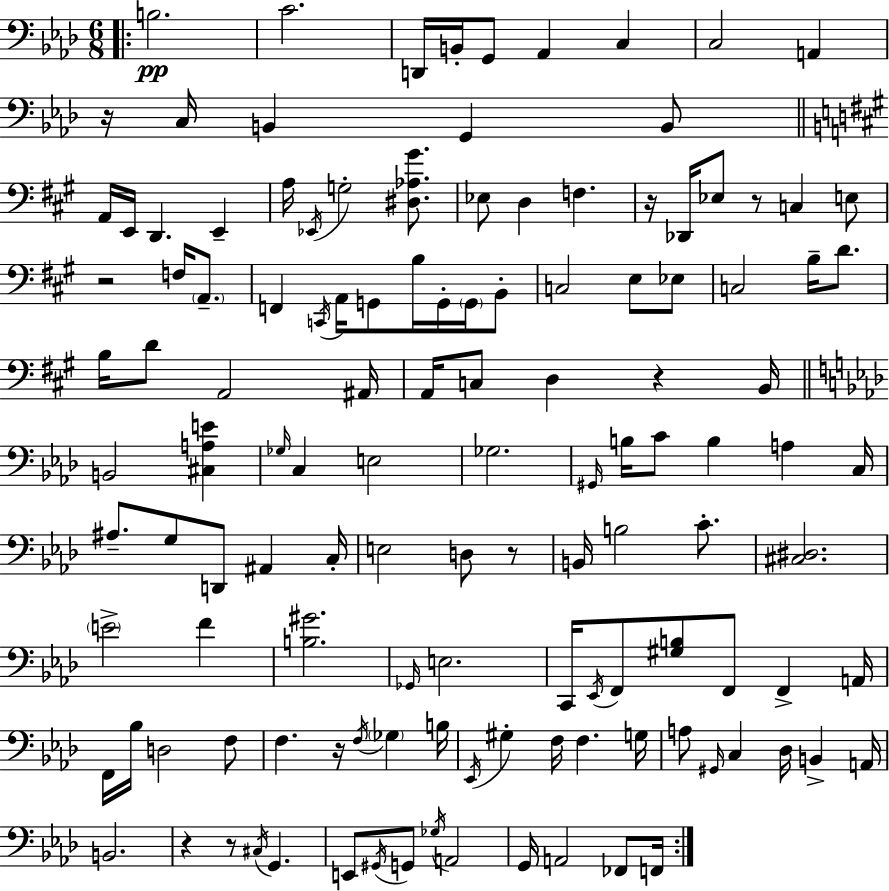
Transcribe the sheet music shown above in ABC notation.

X:1
T:
M:6/8
L:1/8
K:Fm clef=bass
|: !pp!=B,6 | C6 | =D,,/2 .=B,,/2 G,, A,,2 C,2 | C,4 =A,,2 |
z/2 C,/2 =B,,2 G,,2 =B,, ||
K:A clef=bass
A,,/2 E,,/2 D,,3 !tenuto!E,,2 | A,/2 {/_E,,/2} .=G,4 [^D,_A,^G]3/2 | _E, D,2 =F,3 | z/2 _D,,/2 _E, z =C,2 =E, |
z4 =F,/2 !tenuto!A,,3/2 | =F,,2 {/=C,,/2} A,,/2 =G,, B,/2 .=G,,/2 =G,,/2 .B,, | =C,4 E, _E, | =C,4 !tenuto!B,/2 D3/2 |
B,/2 D A,,4 ^A,,/2 | A,,/2 =C, D,2 z2 B,,/2 ||
K:Fm clef=bass
=B,,4 [^C,=A,=E]2 | {_G,/2} C,2 =E,4 | _G,6 | {^G,,/2} =B,/2 C =B,2 =A,2 C,/2 |
!tenuto!^A,3/2 G, =D,, ^A,,2 .C,/2 | =E,4 =D, z | =B,,/2 =B,4 .C3/2 | [^C,^D,]6 |
!accent!=E4 F2 | [=B,^G]6 | {_G,,/2} =E,6 | C,,/2 {/E,,/2} F,, [^G,=B,] F,, !accent!F,,2 =A,,/2 |
F,,/2 B,/2 =D,4 F, | F,3 z/2 {/F,/2} _G,2 =B,/2 | {/E,,/2} .^G,2 F,/2 F,3 =G,/2 | =A, {^G,,/2} C,2 D,/2 !accent!=B,,2 =A,,/2 |
=B,,6 | z2 z {/^C,/2} G,,3 | =E,, {/^G,,/2} =G,, {/_G,/2} =A,,4 | G,,/2 =A,,4 _F,, =F,,/2 :|